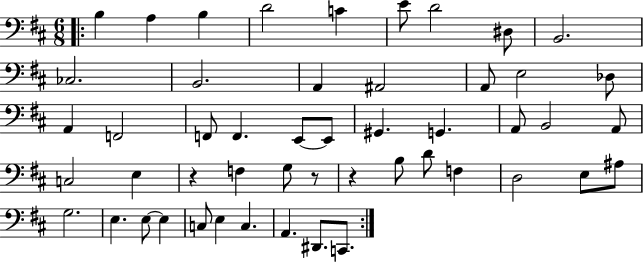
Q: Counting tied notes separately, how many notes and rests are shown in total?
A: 50